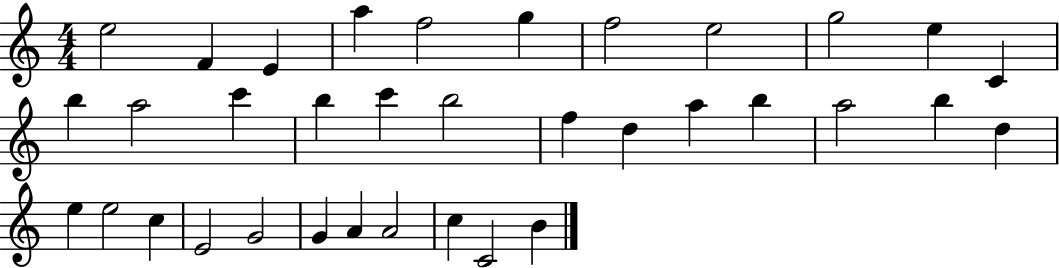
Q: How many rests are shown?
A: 0